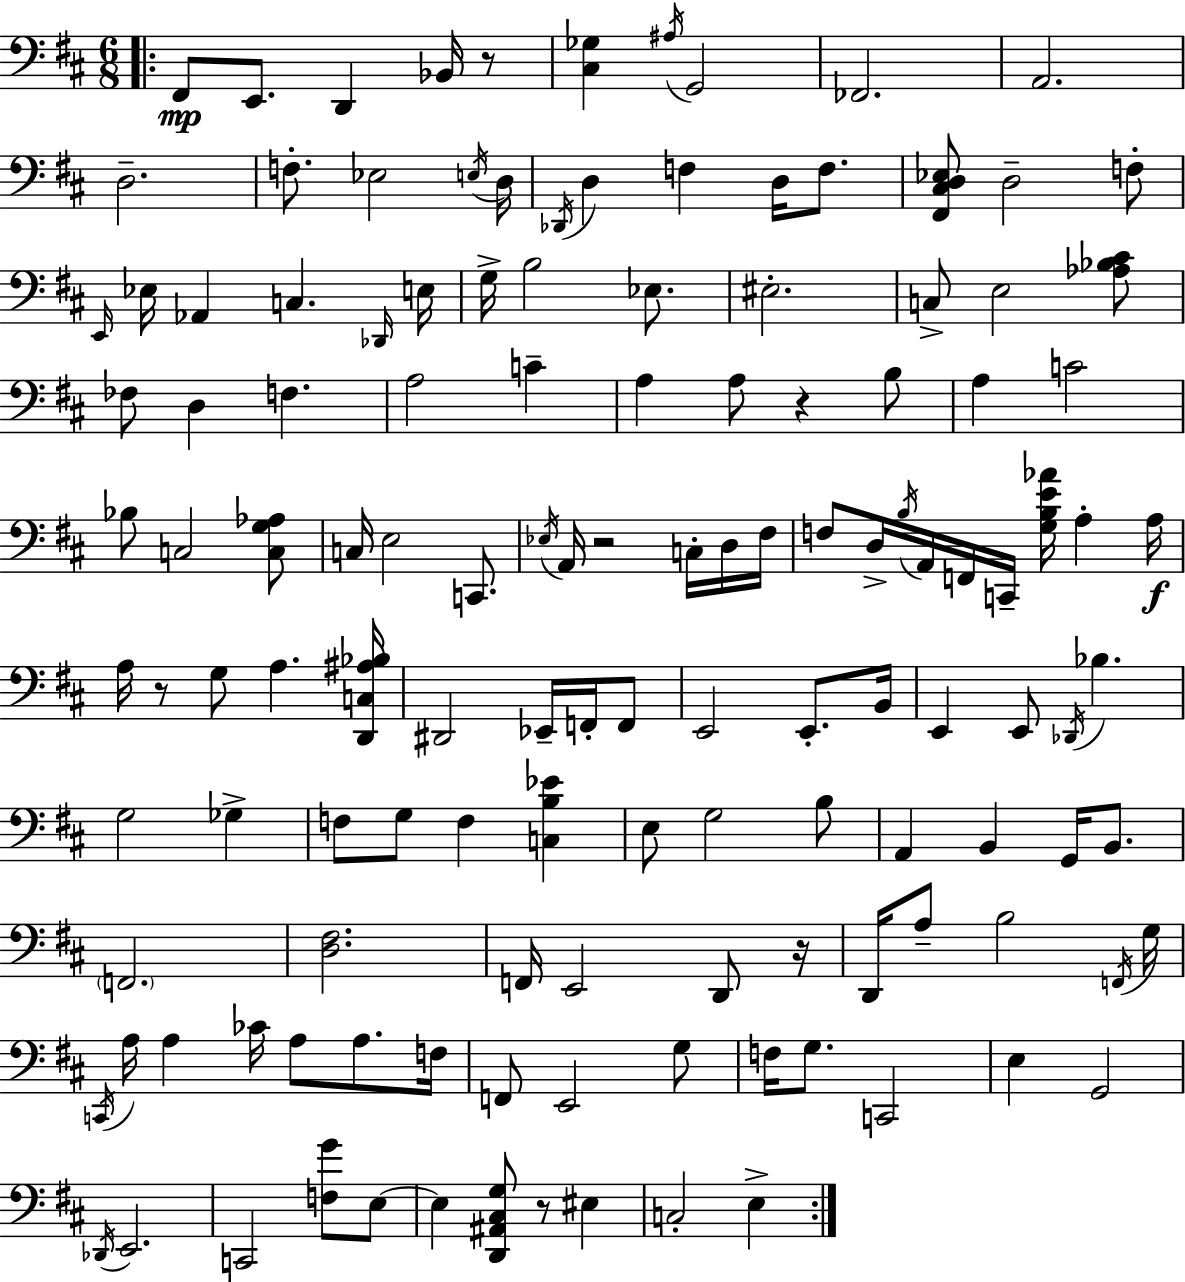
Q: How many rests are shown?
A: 6